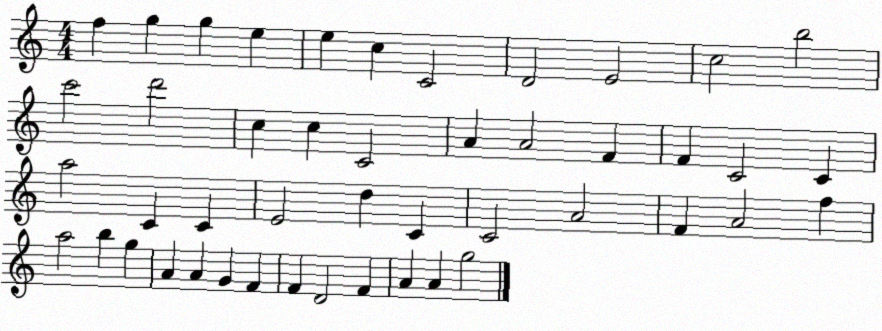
X:1
T:
M:4/4
L:1/8
K:C
f2 g2 g2 e2 | e2 c2 C4 | D4 E4 | c4 b4 |
c'4 d'4 | c2 c2 C4 | A2 A4 F2 | F2 C4 C2 |
a4 C2 C2 | E4 d2 C2 | C4 A4 | F2 A4 f2 |
a4 b2 g2 | A2 A2 G2 F2 | F2 D4 F2 | A2 A2 g4 |]